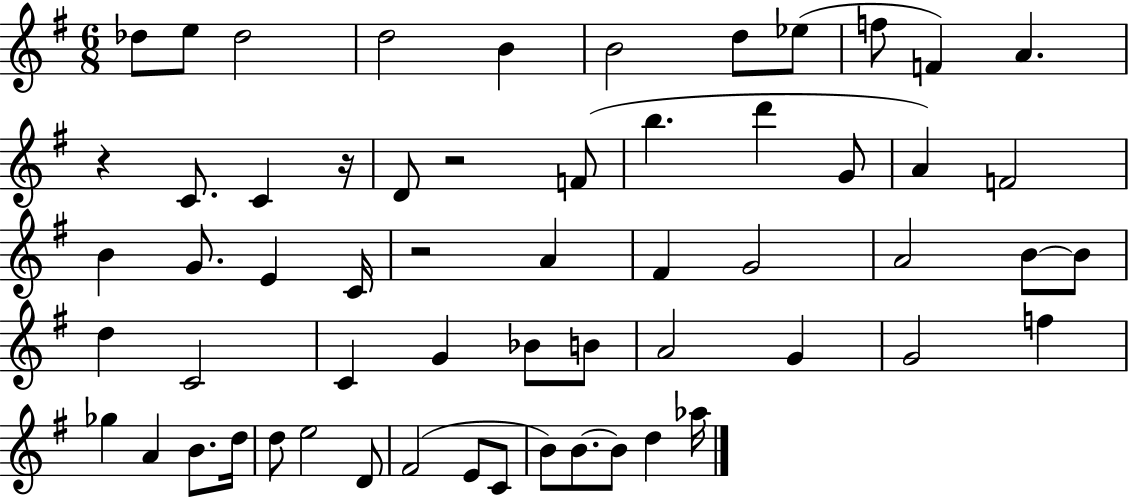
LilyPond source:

{
  \clef treble
  \numericTimeSignature
  \time 6/8
  \key g \major
  des''8 e''8 des''2 | d''2 b'4 | b'2 d''8 ees''8( | f''8 f'4) a'4. | \break r4 c'8. c'4 r16 | d'8 r2 f'8( | b''4. d'''4 g'8 | a'4) f'2 | \break b'4 g'8. e'4 c'16 | r2 a'4 | fis'4 g'2 | a'2 b'8~ b'8 | \break d''4 c'2 | c'4 g'4 bes'8 b'8 | a'2 g'4 | g'2 f''4 | \break ges''4 a'4 b'8. d''16 | d''8 e''2 d'8 | fis'2( e'8 c'8 | b'8) b'8.~ b'8 d''4 aes''16 | \break \bar "|."
}